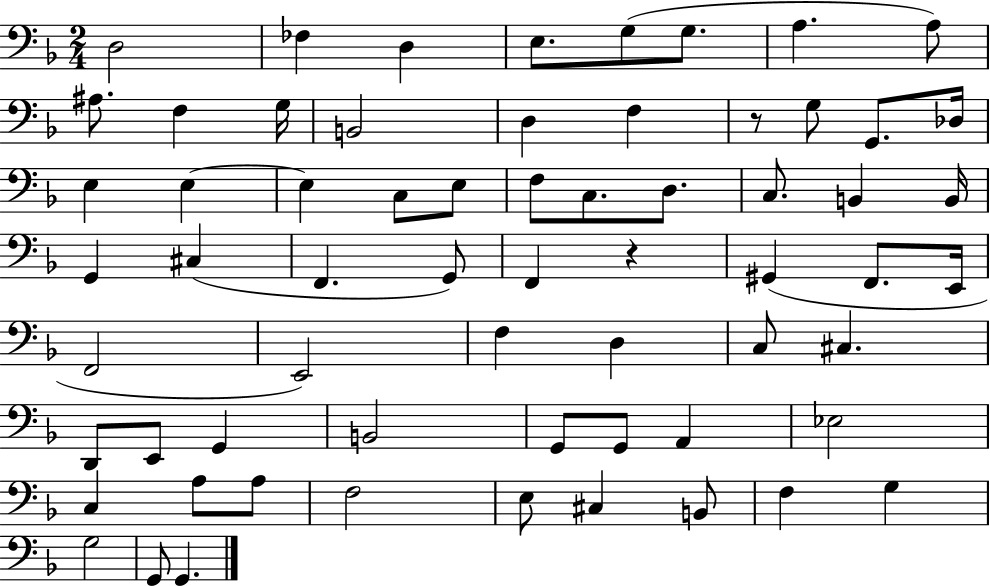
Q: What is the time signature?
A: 2/4